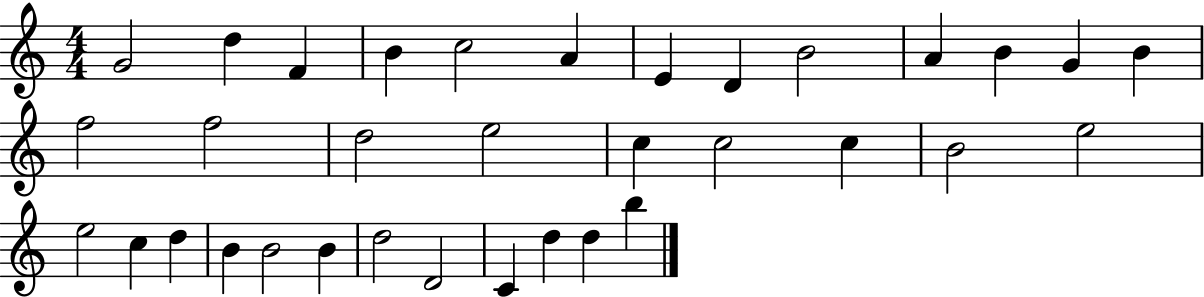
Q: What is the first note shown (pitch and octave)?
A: G4